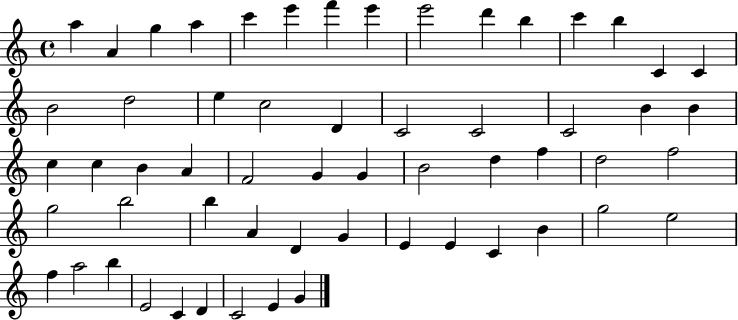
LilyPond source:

{
  \clef treble
  \time 4/4
  \defaultTimeSignature
  \key c \major
  a''4 a'4 g''4 a''4 | c'''4 e'''4 f'''4 e'''4 | e'''2 d'''4 b''4 | c'''4 b''4 c'4 c'4 | \break b'2 d''2 | e''4 c''2 d'4 | c'2 c'2 | c'2 b'4 b'4 | \break c''4 c''4 b'4 a'4 | f'2 g'4 g'4 | b'2 d''4 f''4 | d''2 f''2 | \break g''2 b''2 | b''4 a'4 d'4 g'4 | e'4 e'4 c'4 b'4 | g''2 e''2 | \break f''4 a''2 b''4 | e'2 c'4 d'4 | c'2 e'4 g'4 | \bar "|."
}